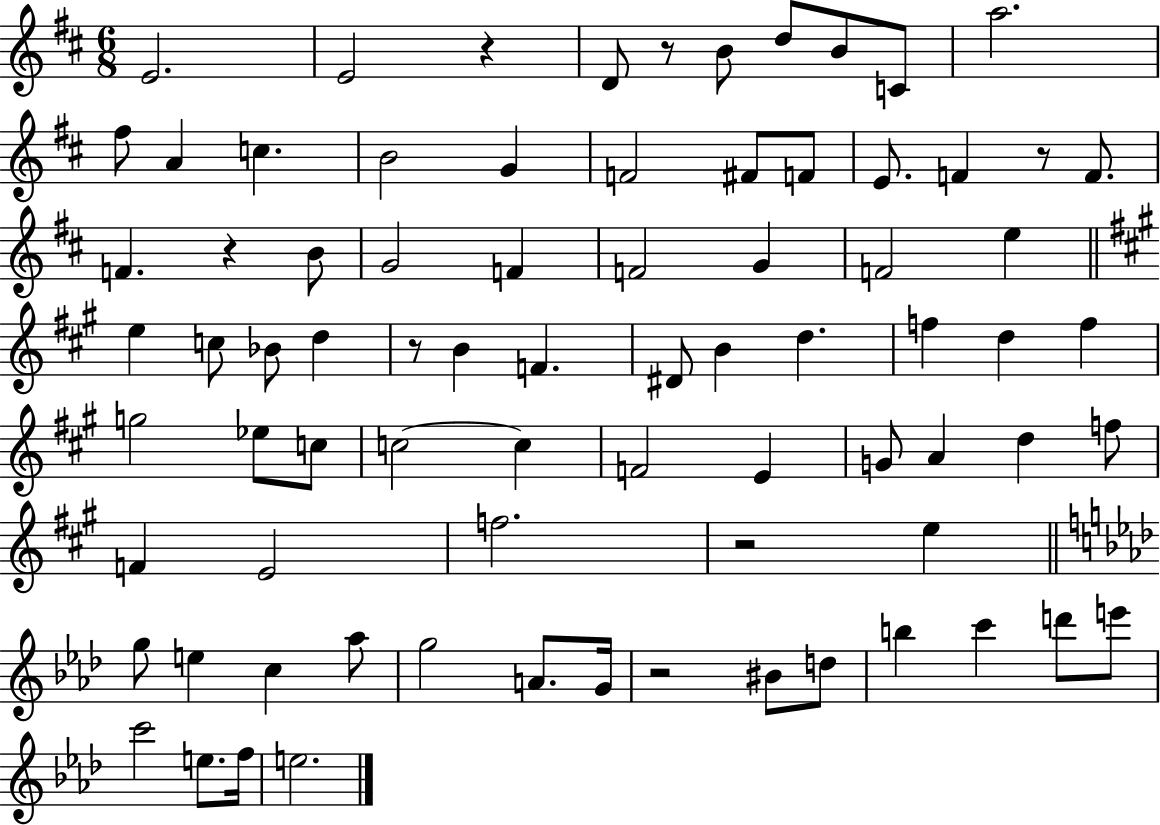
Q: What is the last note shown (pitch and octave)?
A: E5